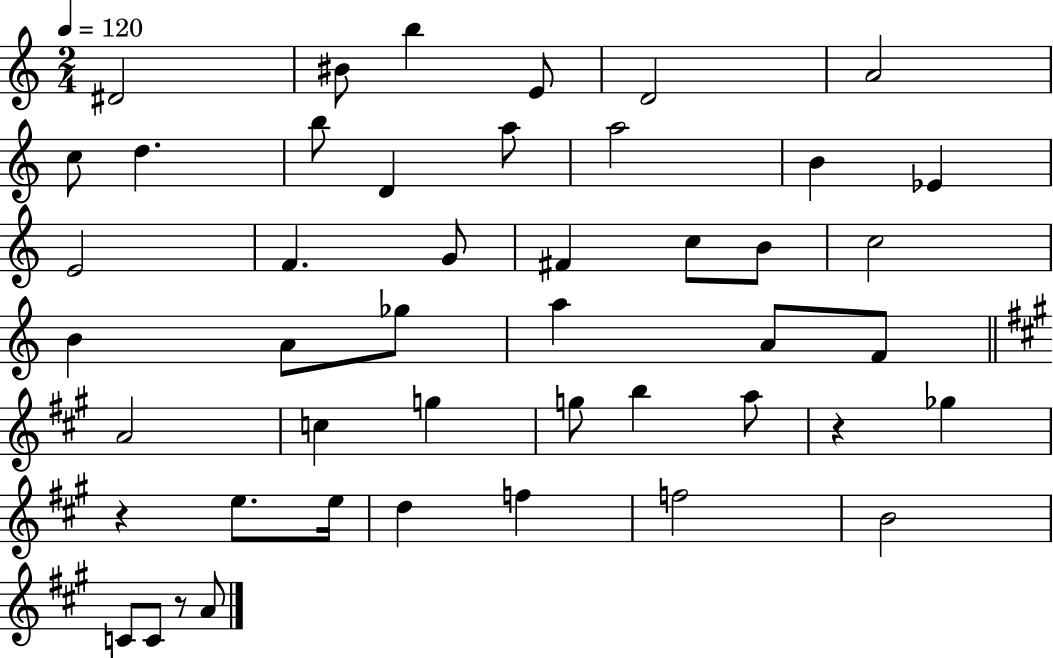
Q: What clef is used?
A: treble